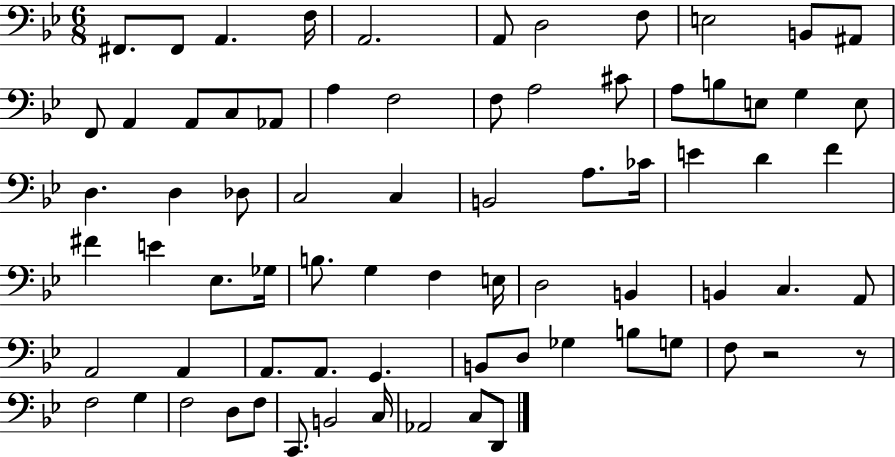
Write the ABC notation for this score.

X:1
T:
M:6/8
L:1/8
K:Bb clef=bass
^F,,3/2 ^F,, A,,3 =F,/2 | A,,6 | A,, D,4 F, | =E,4 =B,, ^A,, |
F,, A,,2 A,, C, _A,, | A,2 F,4 | F, A,4 ^C | A, =B, =E, G,2 =E, |
D,3 D,2 _D, | C,4 C,2 | =B,,4 A,3/2 _C/2 | =E2 D2 F2 |
^F2 =E2 _E,3/2 _G,/2 | =B,3/2 G,2 F,2 =E,/2 | D,4 =B,,2 | =B,,2 C,3 A,, |
A,,4 A,,2 | A,,3/2 A,,3/2 G,,3 | =B,, D, _G,2 =B, =G, | F, z4 z |
F,4 G,2 | F,4 D, F, | C,,3/2 =B,,4 C,/2 | _A,,4 C, D,, |]